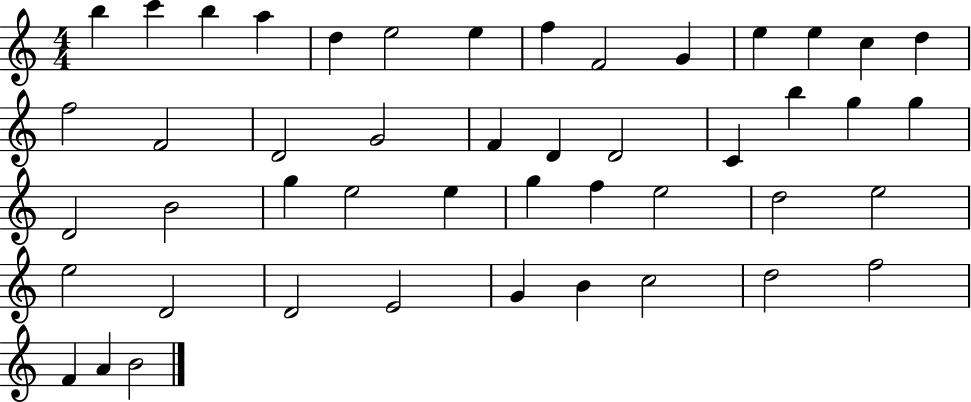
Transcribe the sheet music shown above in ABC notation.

X:1
T:
M:4/4
L:1/8
K:C
b2 c'2 b2 a2 | d2 e4 e2 | f2 F4 G2 | e2 e2 c2 d2 |
f4 F4 | D4 G4 | F2 D2 D4 | C2 b2 g2 g2 |
D4 B4 | g2 e4 e2 | g2 f2 e4 | d4 e4 |
e4 D4 | D4 E4 | G2 B2 c4 | d4 f4 |
F2 A2 B4 |]